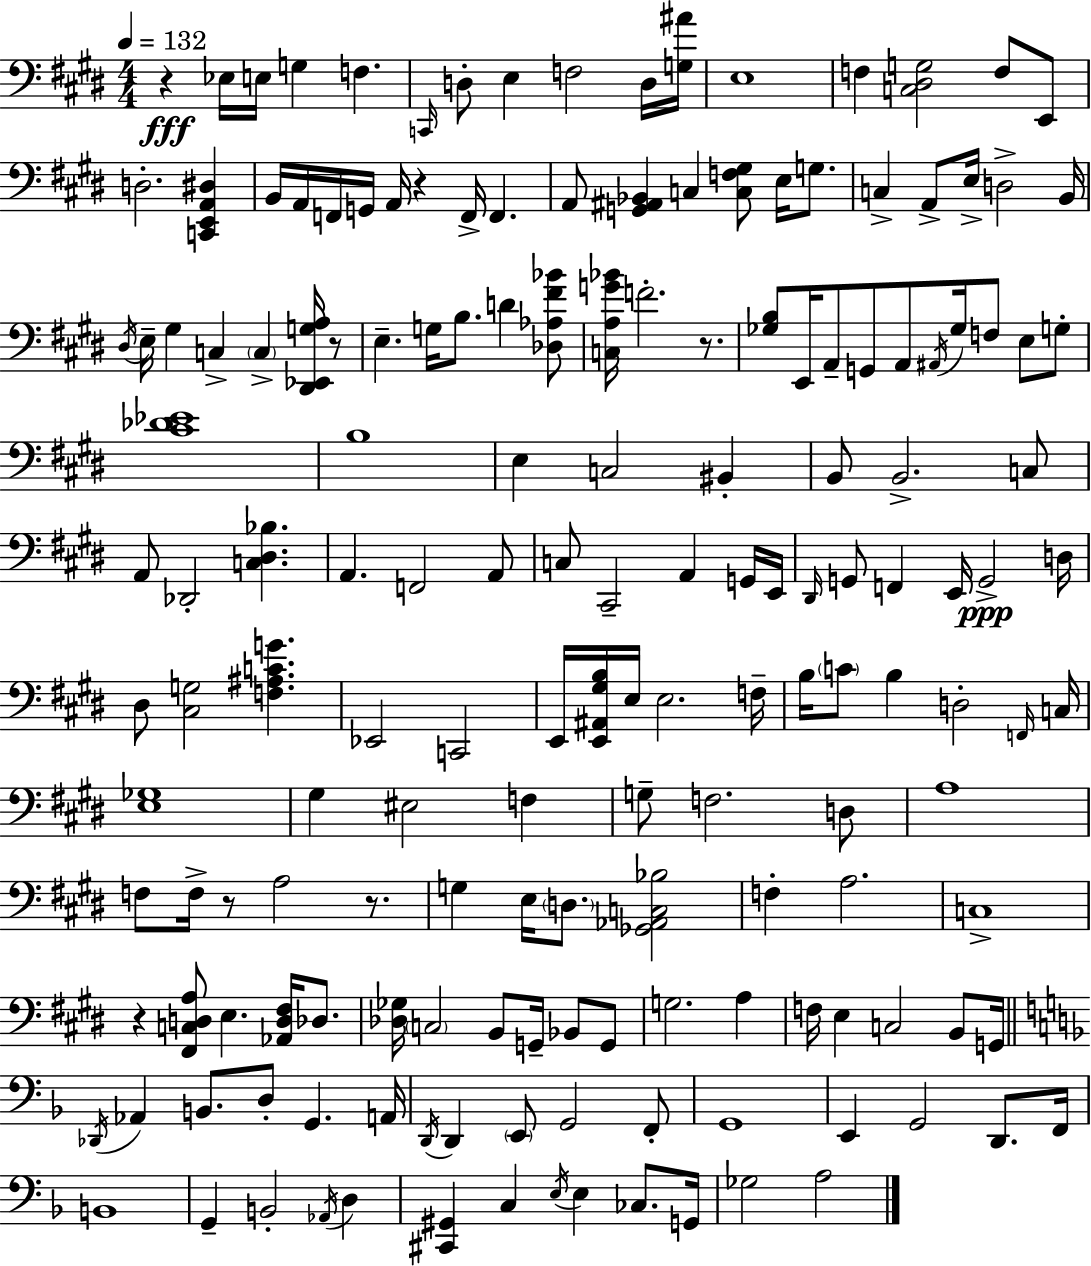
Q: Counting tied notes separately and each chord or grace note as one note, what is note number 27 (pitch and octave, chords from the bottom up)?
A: C3